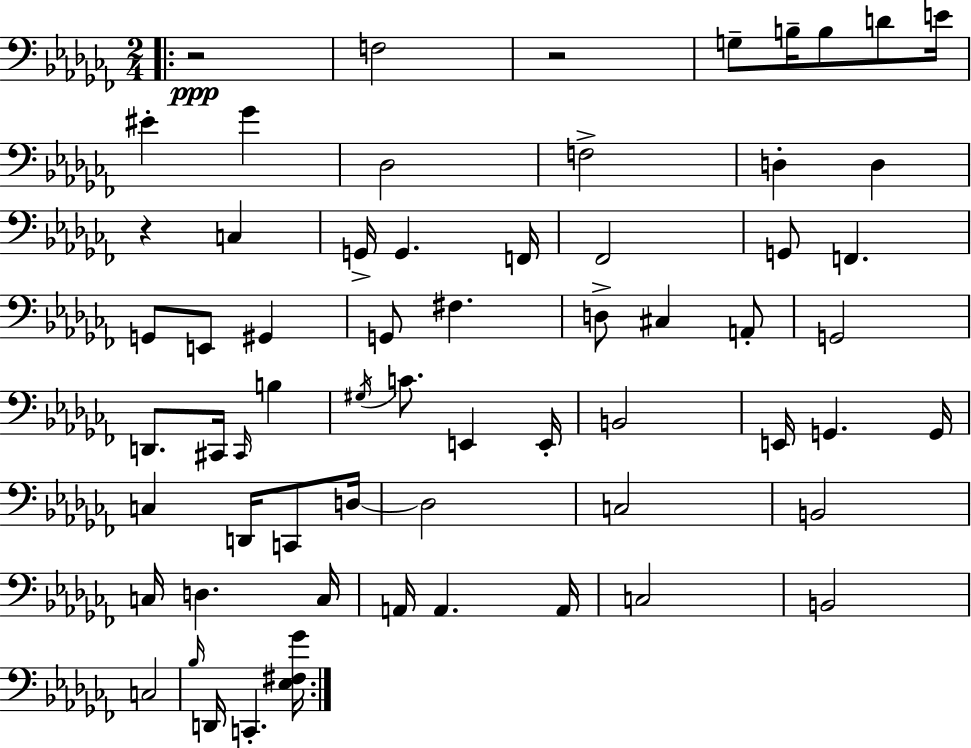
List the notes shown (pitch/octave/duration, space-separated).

R/h F3/h R/h G3/e B3/s B3/e D4/e E4/s E#4/q Gb4/q Db3/h F3/h D3/q D3/q R/q C3/q G2/s G2/q. F2/s Fb2/h G2/e F2/q. G2/e E2/e G#2/q G2/e F#3/q. D3/e C#3/q A2/e G2/h D2/e. C#2/s {C#2/s} B3/q {G#3/s} C4/e. E2/q E2/s B2/h E2/s G2/q. G2/s C3/q D2/s C2/e D3/s D3/h C3/h B2/h C3/s D3/q. C3/s A2/s A2/q. A2/s C3/h B2/h C3/h {Bb3/s} D2/s C2/q. [Eb3,F#3,Gb4]/s